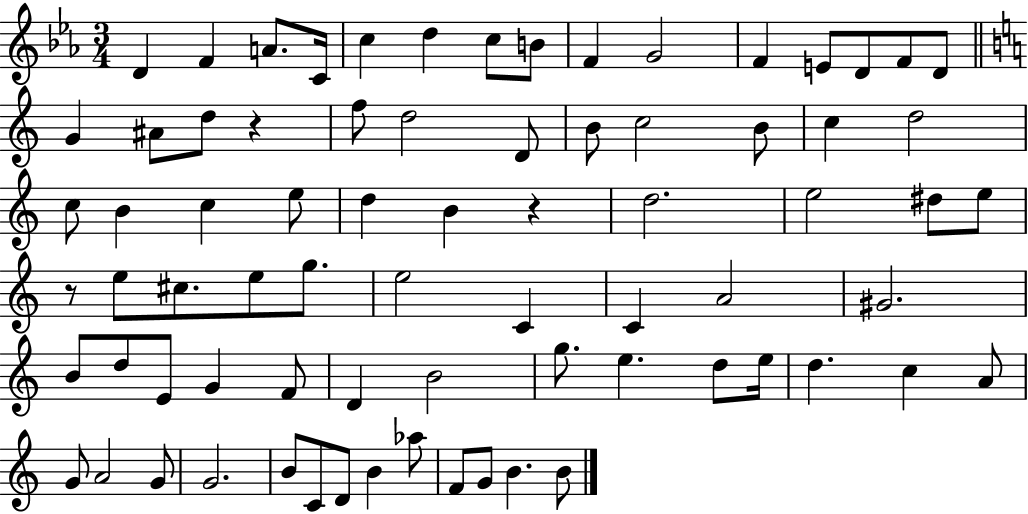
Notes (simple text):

D4/q F4/q A4/e. C4/s C5/q D5/q C5/e B4/e F4/q G4/h F4/q E4/e D4/e F4/e D4/e G4/q A#4/e D5/e R/q F5/e D5/h D4/e B4/e C5/h B4/e C5/q D5/h C5/e B4/q C5/q E5/e D5/q B4/q R/q D5/h. E5/h D#5/e E5/e R/e E5/e C#5/e. E5/e G5/e. E5/h C4/q C4/q A4/h G#4/h. B4/e D5/e E4/e G4/q F4/e D4/q B4/h G5/e. E5/q. D5/e E5/s D5/q. C5/q A4/e G4/e A4/h G4/e G4/h. B4/e C4/e D4/e B4/q Ab5/e F4/e G4/e B4/q. B4/e